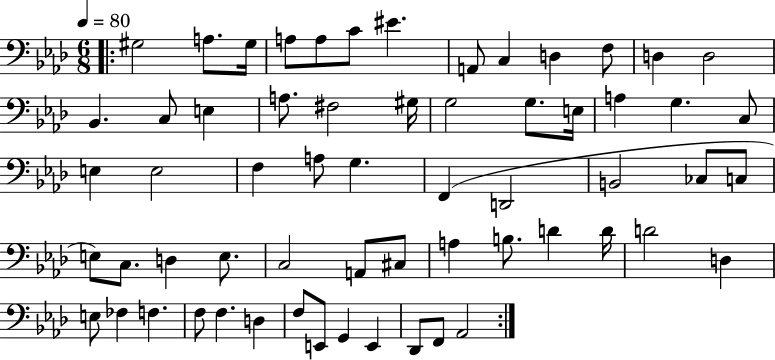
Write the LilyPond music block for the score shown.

{
  \clef bass
  \numericTimeSignature
  \time 6/8
  \key aes \major
  \tempo 4 = 80
  \repeat volta 2 { \bar ".|:" gis2 a8. gis16 | a8 a8 c'8 eis'4. | a,8 c4 d4 f8 | d4 d2 | \break bes,4. c8 e4 | a8. fis2 gis16 | g2 g8. e16 | a4 g4. c8 | \break e4 e2 | f4 a8 g4. | f,4( d,2 | b,2 ces8 c8 | \break e8) c8. d4 e8. | c2 a,8 cis8 | a4 b8. d'4 d'16 | d'2 d4 | \break e8 fes4 f4. | f8 f4. d4 | f8 e,8 g,4 e,4 | des,8 f,8 aes,2 | \break }
}